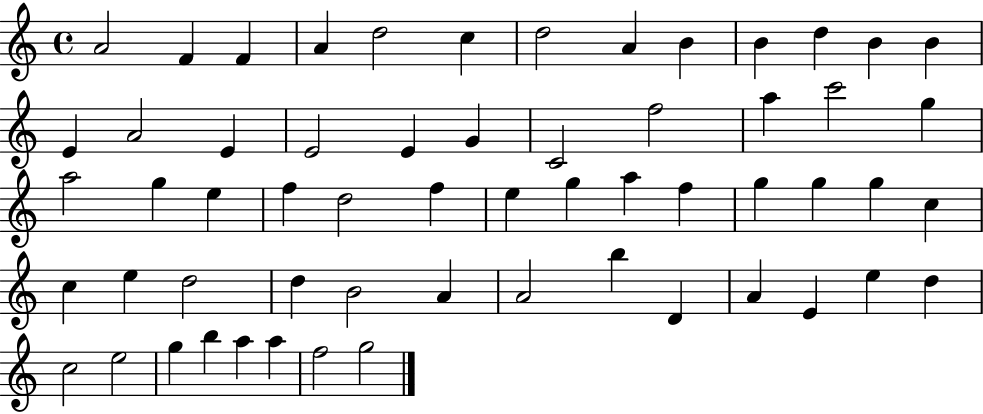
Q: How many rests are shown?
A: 0